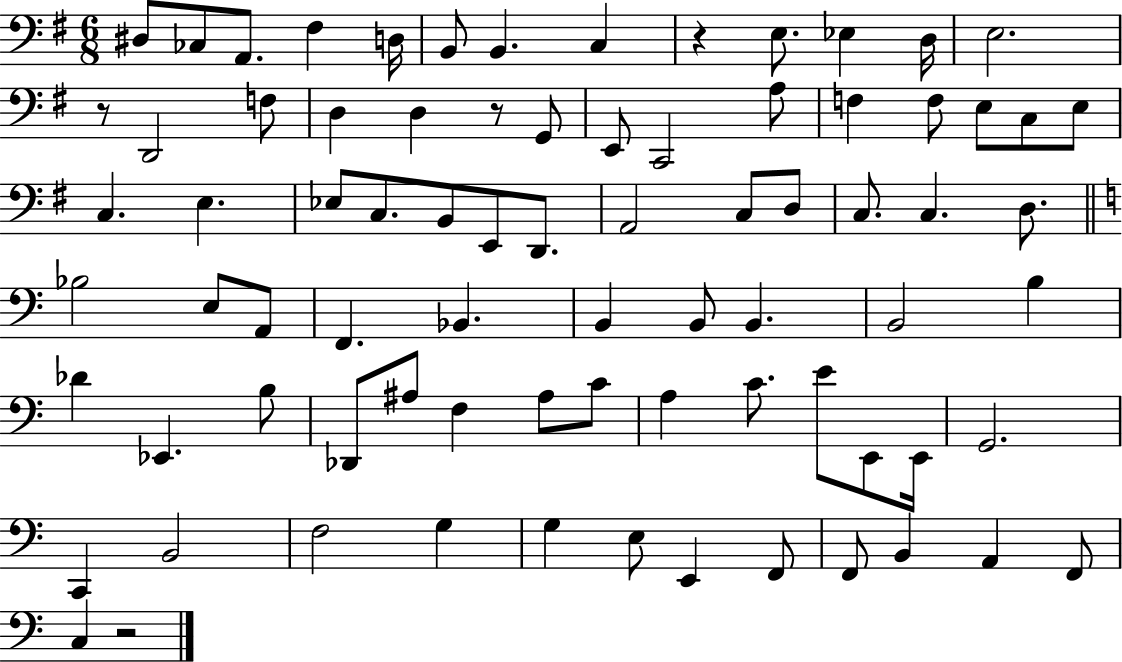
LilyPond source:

{
  \clef bass
  \numericTimeSignature
  \time 6/8
  \key g \major
  dis8 ces8 a,8. fis4 d16 | b,8 b,4. c4 | r4 e8. ees4 d16 | e2. | \break r8 d,2 f8 | d4 d4 r8 g,8 | e,8 c,2 a8 | f4 f8 e8 c8 e8 | \break c4. e4. | ees8 c8. b,8 e,8 d,8. | a,2 c8 d8 | c8. c4. d8. | \break \bar "||" \break \key c \major bes2 e8 a,8 | f,4. bes,4. | b,4 b,8 b,4. | b,2 b4 | \break des'4 ees,4. b8 | des,8 ais8 f4 ais8 c'8 | a4 c'8. e'8 e,8 e,16 | g,2. | \break c,4 b,2 | f2 g4 | g4 e8 e,4 f,8 | f,8 b,4 a,4 f,8 | \break c4 r2 | \bar "|."
}